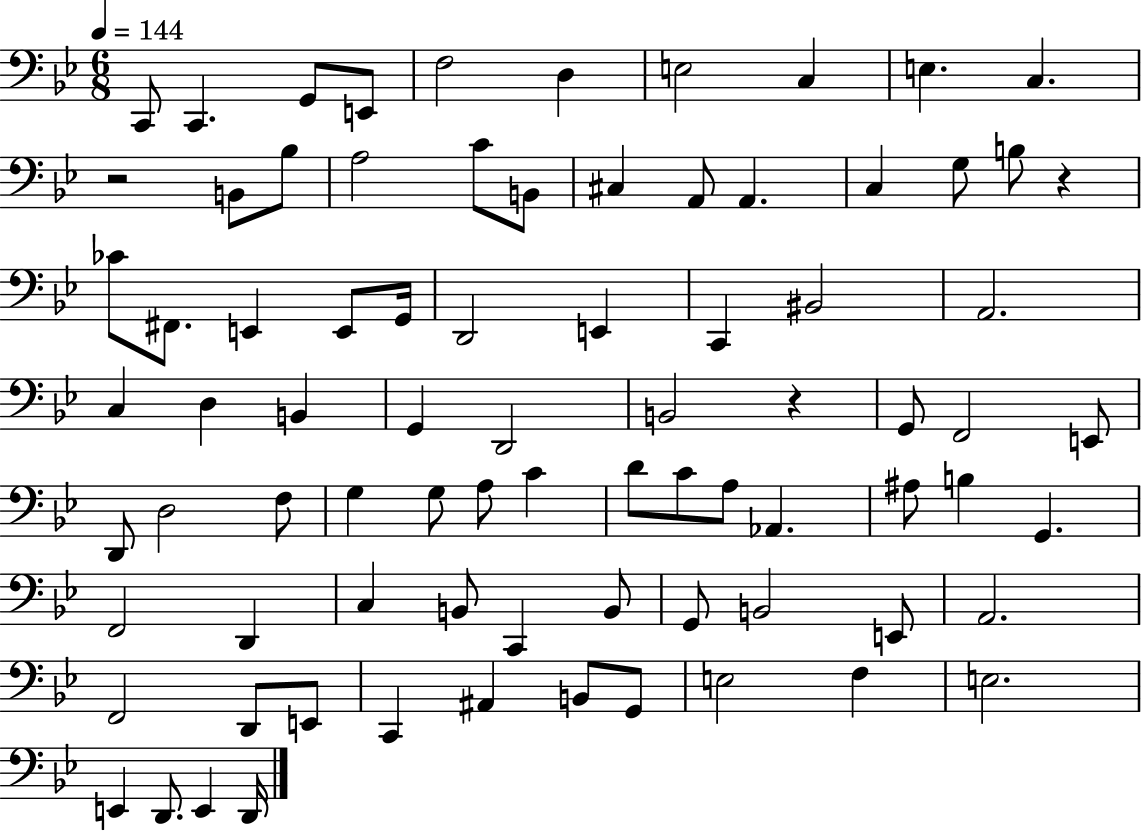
X:1
T:
M:6/8
L:1/8
Q:1/4=144
K:Bb clef=bass
C,, C,,3 G,, =E,, | F,4 D,2 | =E,4 C,2 | =E,3 C,3 |
z4 =B,, _B, | A,4 C =B,, | ^C,2 A,, A,,3 | C,2 G, =B, z2 |
_C ^F,,3/2 =E,,2 =E,, G,,/2 | D,,4 =E,,2 | C,,2 ^B,,4 | A,,6 |
C,2 D,2 =B,,2 | G,,2 D,,4 | =B,,4 z2 | G,, F,,4 =E,, |
D,, D,4 F, | G,2 G, A, C2 | D C A, _A,,3 | ^A, =B,2 G,,3 |
F,,4 D,,2 | C,2 =B,, C,,2 =B,, | G,, =B,,4 =E,, | A,,6 |
F,,4 D,, =E,, | C,,2 ^A,,2 =B,, G,, | =E,4 F,2 | =E,6 |
=E,,2 D,,3/2 =E,,2 D,,/2 |]